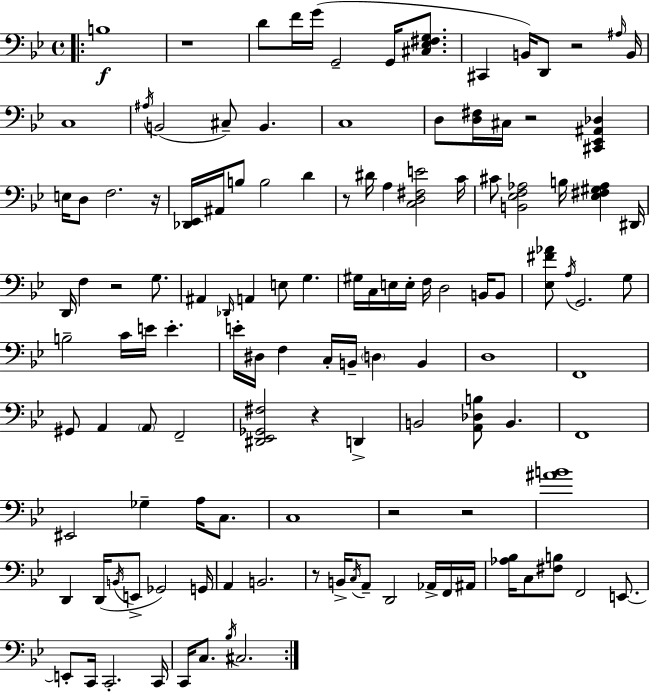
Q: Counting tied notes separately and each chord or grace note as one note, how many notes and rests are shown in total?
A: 126